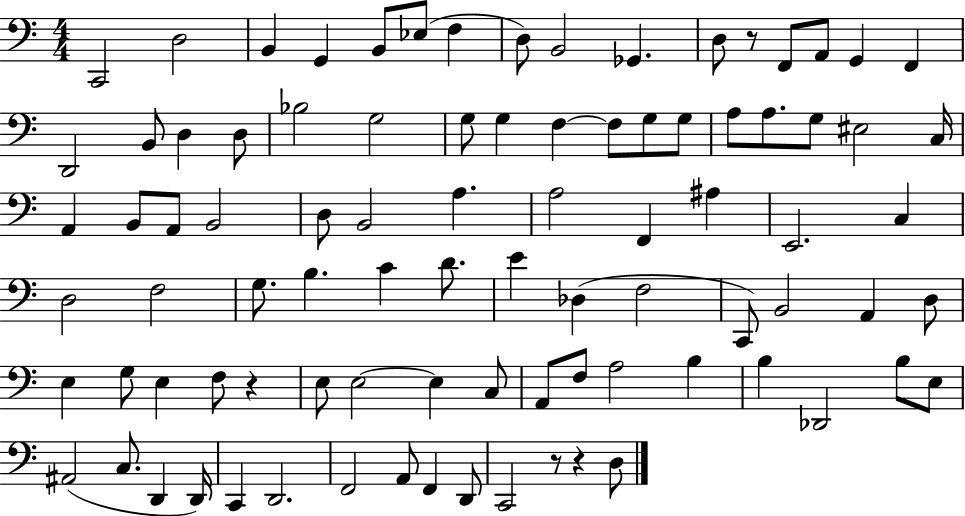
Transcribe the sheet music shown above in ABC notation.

X:1
T:
M:4/4
L:1/8
K:C clef=bass
C,,4 D,4 | B,,2 G,,2 B,, (_E, F,2 | D,) B,,4 _G,,3 | D, z F,, A,, G,,2 F,,2 |
D,,4 B,, D,2 D, | _B,4 G,4 | G, G,2 F,2- F, G, G, | A, A,3/2 G, ^E,4 C,/2 |
A,,2 B,, A,, B,,4 | D, B,,4 A,3 | A,4 F,,2 ^A,2 | E,,6 C,2 |
D,4 F,4 | G,3/2 B,3 C2 D3/2 | E2 (_D,2 F,4 | C,,) B,,4 A,,2 D, |
E,2 G, E,2 F, z2 | E, E,4- E,2 C, | A,, F, A,4 B,2 | B,2 _D,,4 B, E, |
(^A,,4 C,3/2 D,,2 D,,/2) | C,,2 D,,6 | F,,4 A,, F,,2 D,, | C,,4 z z2 D, |]